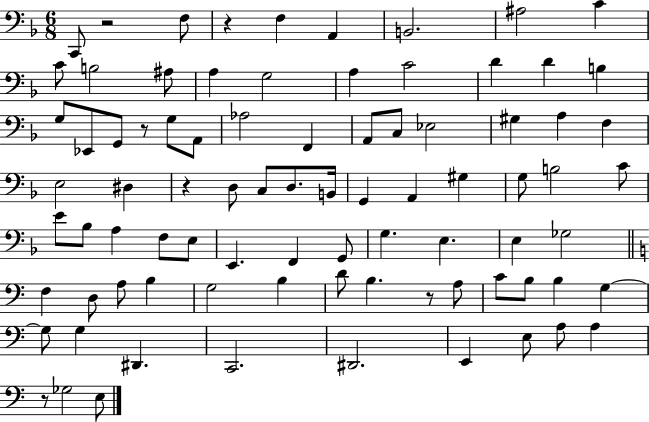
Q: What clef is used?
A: bass